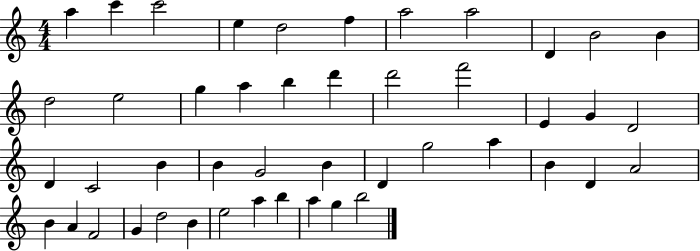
X:1
T:
M:4/4
L:1/8
K:C
a2 c'2 c'4 | e2 d4 f2 | a4 a4 | D2 B4 B2 |
d4 e4 | g2 a2 b2 d'2 | d'4 f'4 | E2 G2 D4 |
D2 C4 B2 | B2 G4 B2 | D2 g4 a2 | B2 D2 A4 |
B2 A2 F4 | G2 d4 B2 | e4 a2 b2 | a2 g2 b4 |]